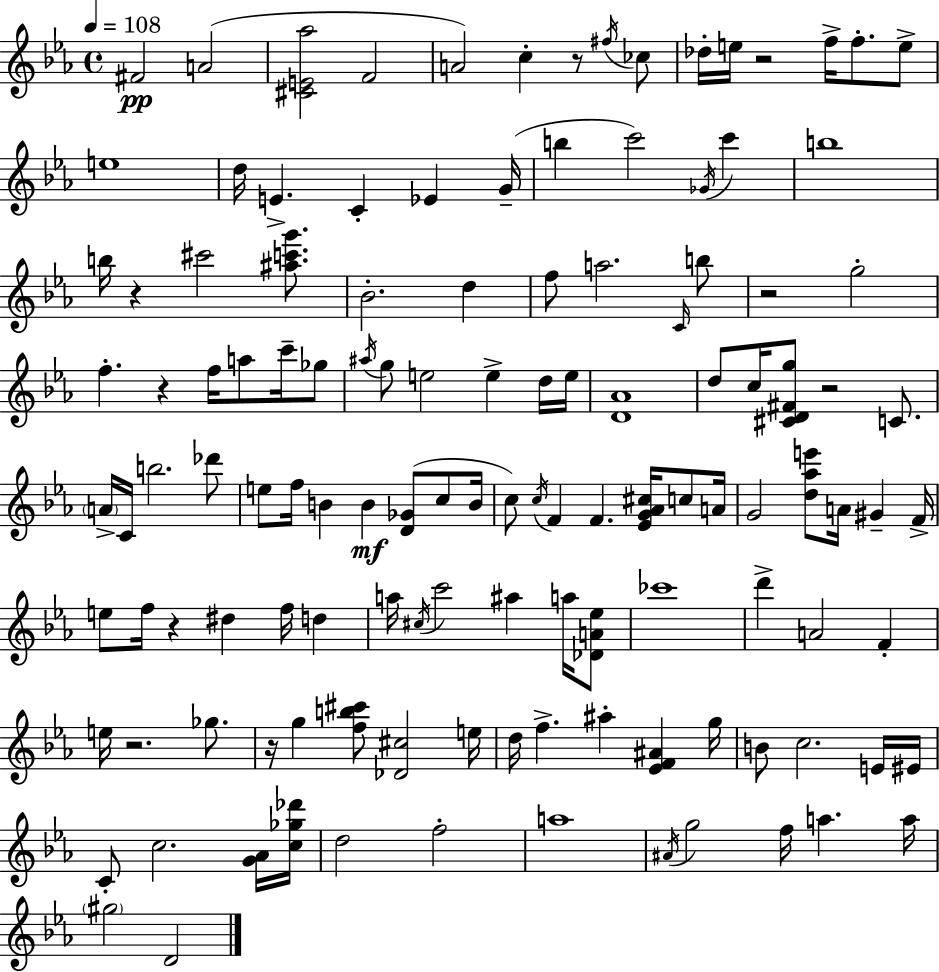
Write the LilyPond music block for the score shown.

{
  \clef treble
  \time 4/4
  \defaultTimeSignature
  \key c \minor
  \tempo 4 = 108
  fis'2\pp a'2( | <cis' e' aes''>2 f'2 | a'2) c''4-. r8 \acciaccatura { fis''16 } ces''8 | des''16-. e''16 r2 f''16-> f''8.-. e''8-> | \break e''1 | d''16 e'4.-> c'4-. ees'4 g'16--( | b''4 c'''2) \acciaccatura { ges'16 } c'''4 | b''1 | \break b''16 r4 cis'''2 <ais'' c''' g'''>8. | bes'2.-. d''4 | f''8 a''2. \grace { c'16 } b''8 | r2 g''2-. | \break f''4.-. r4 f''16 a''8 c'''16-- ges''8 | \acciaccatura { ais''16 } g''8 e''2 e''4-> d''16 e''16 | <d' aes'>1 | d''8 c''16 <cis' d' fis' g''>8 r2 c'8. | \break \parenthesize a'16-> c'16 b''2. des'''8 | e''8 f''16 b'4 b'4\mf <d' ges'>8( c''8 b'16 | c''8) \acciaccatura { c''16 } f'4 f'4. <ees' g' aes' cis''>16 c''8 a'16 | g'2 <d'' aes'' e'''>8 a'16 gis'4-- f'16-> | \break e''8 f''16 r4 dis''4 f''16 d''4 | a''16 \acciaccatura { cis''16 } c'''2 ais''4 a''16 <des' a' ees''>8 | ces'''1 | d'''4-> a'2 f'4-. | \break e''16 r2. ges''8. | r16 g''4 <f'' b'' cis'''>8 <des' cis''>2 e''16 | d''16 f''4.-> ais''4-. <ees' f' ais'>4 g''16 | b'8 c''2. e'16 eis'16 | \break c'8-. c''2. <g' aes'>16 <c'' ges'' des'''>16 | d''2 f''2-. | a''1 | \acciaccatura { ais'16 } g''2 f''16 a''4. a''16 | \break \parenthesize gis''2 d'2 | \bar "|."
}